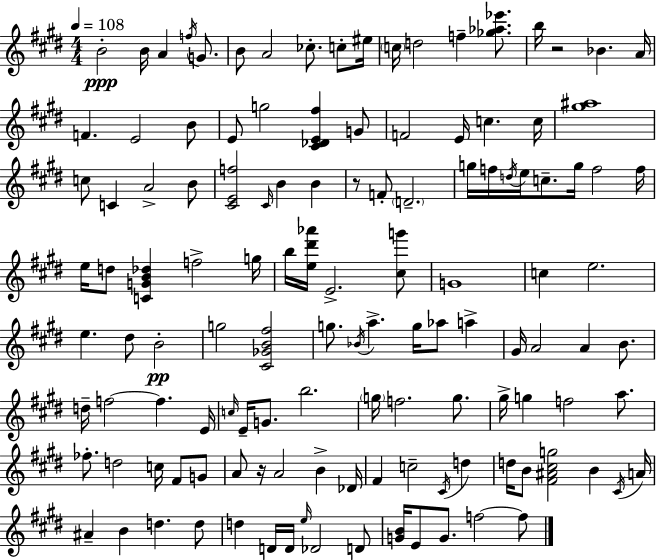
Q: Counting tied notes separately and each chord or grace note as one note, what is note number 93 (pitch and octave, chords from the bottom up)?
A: F#4